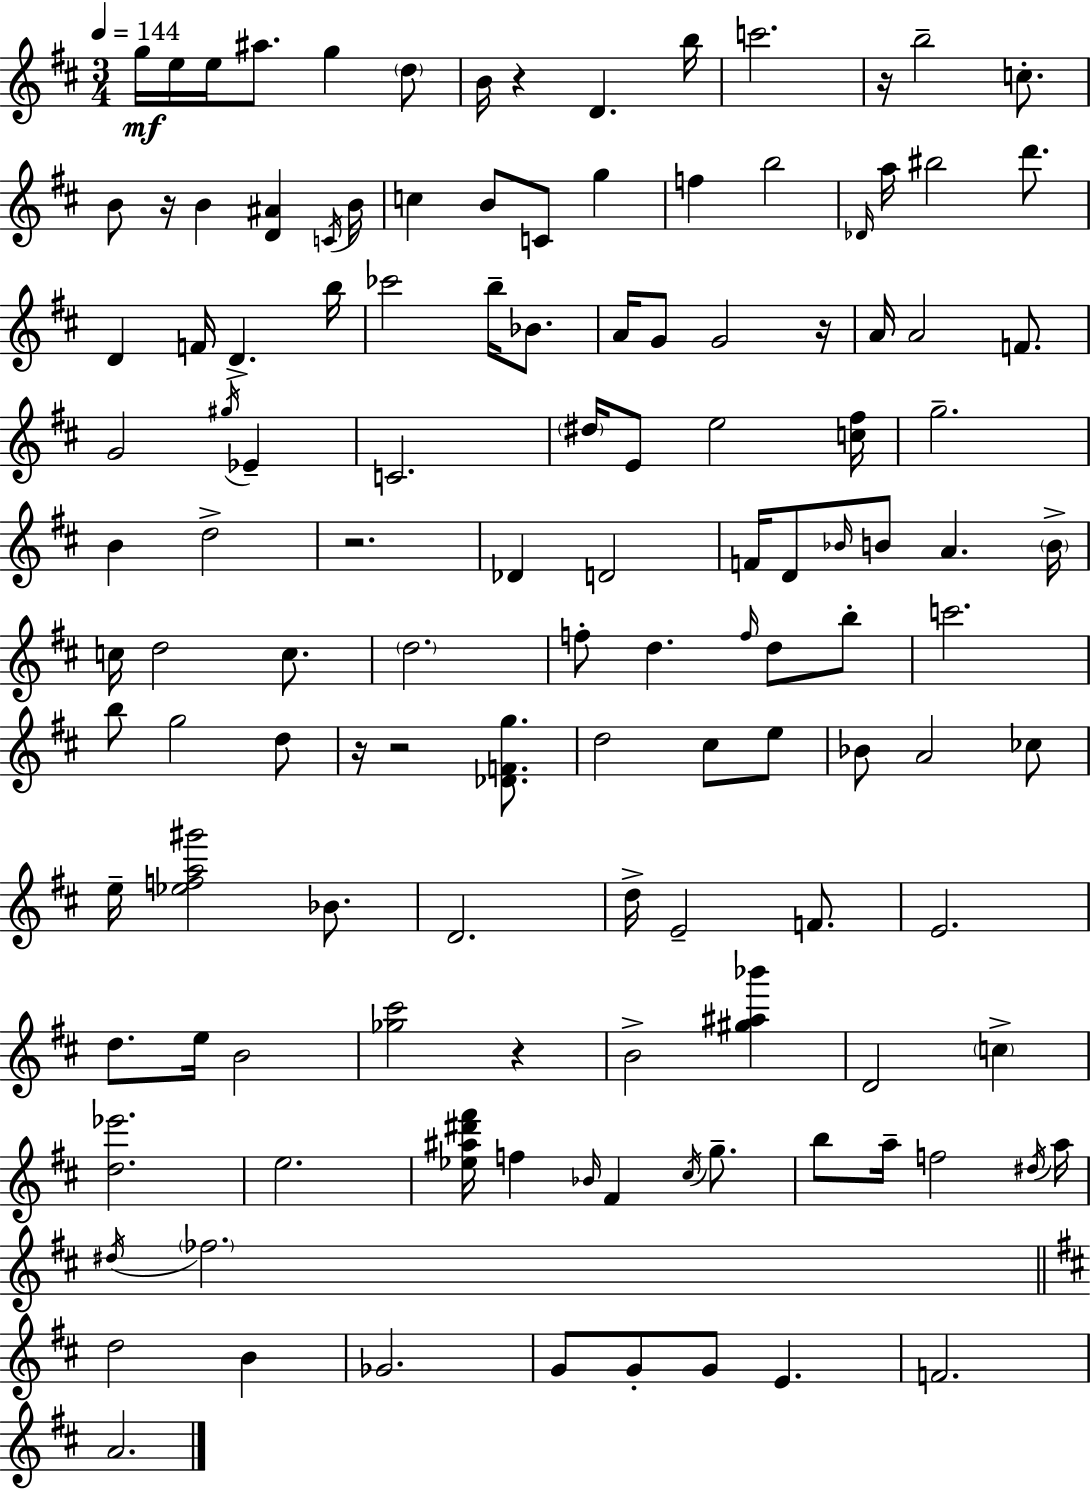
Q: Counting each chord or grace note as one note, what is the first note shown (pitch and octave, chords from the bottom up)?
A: G5